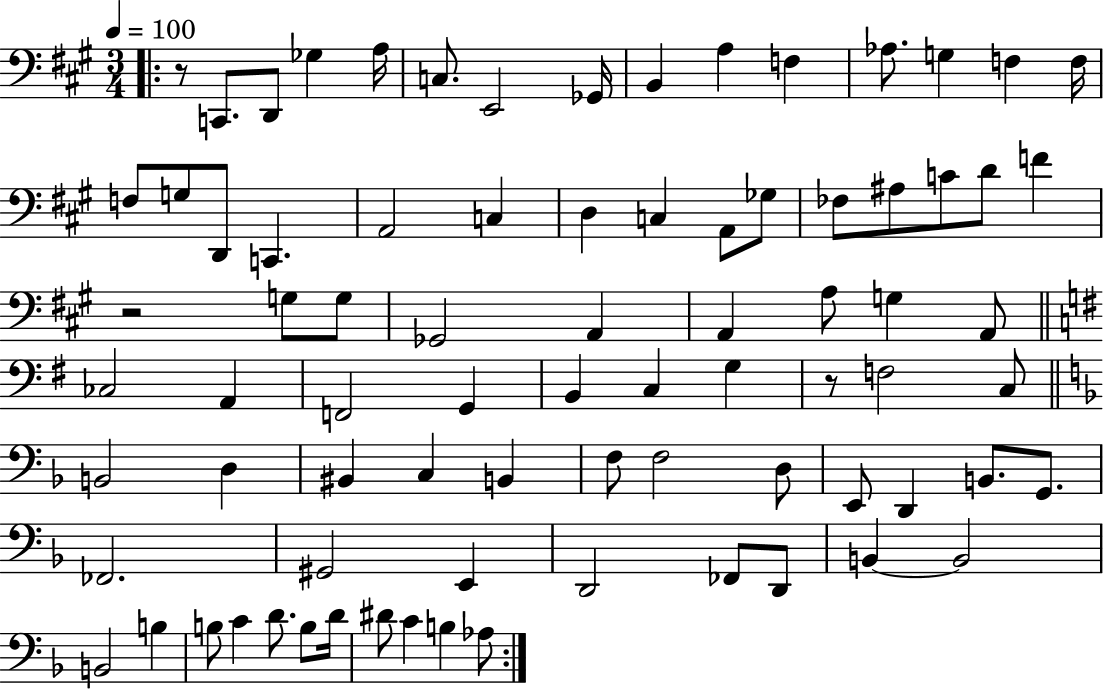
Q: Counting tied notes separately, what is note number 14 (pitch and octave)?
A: F3